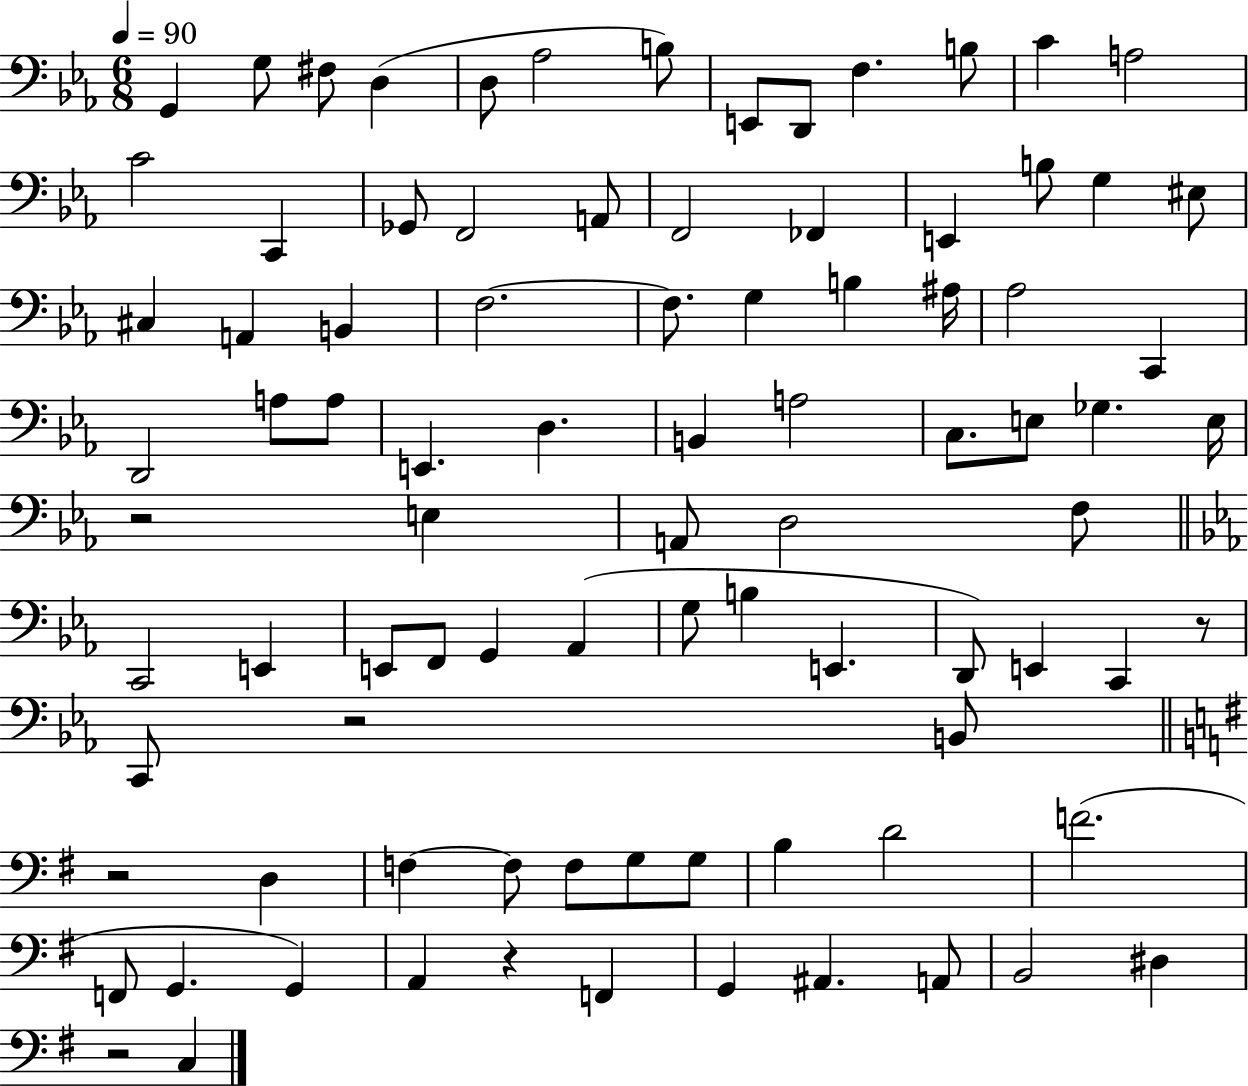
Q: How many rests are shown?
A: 6